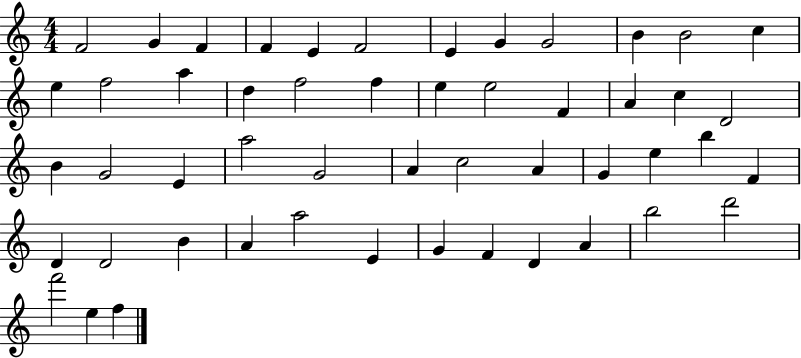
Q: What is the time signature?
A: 4/4